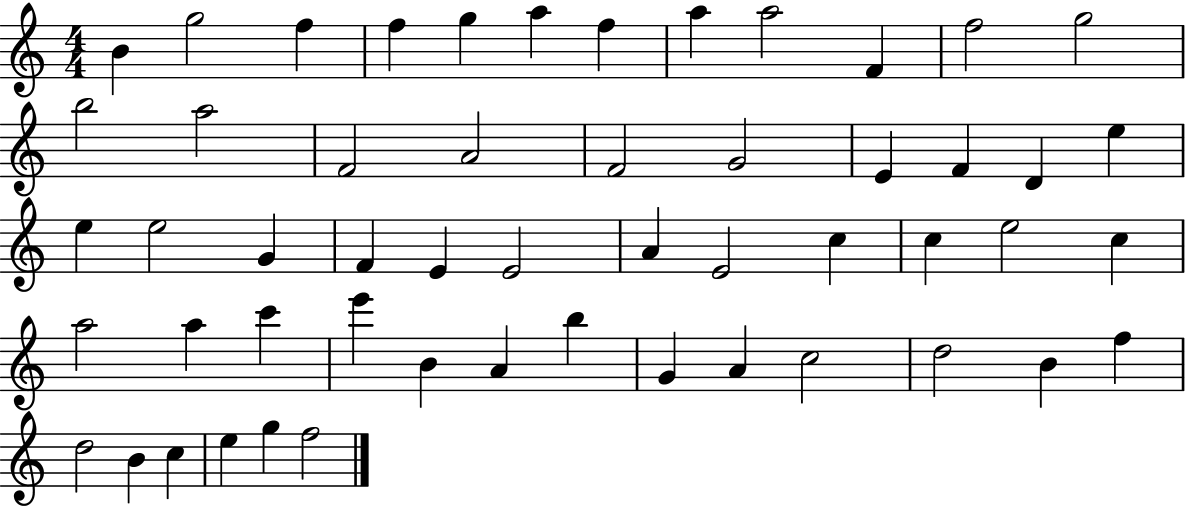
X:1
T:
M:4/4
L:1/8
K:C
B2 g4 f2 | f2 g2 a2 f2 | a2 a4 F2 | f4 g4 |
b4 a4 | F4 A4 | F4 G4 | E2 F2 D2 e2 |
e2 e4 G2 | F2 E2 E4 | A2 E4 c2 | c2 e4 c2 |
a4 a2 c'2 | e'2 B2 A2 b2 | G2 A2 c4 | d4 B2 f2 |
d4 B2 c2 | e2 g2 f4 |]